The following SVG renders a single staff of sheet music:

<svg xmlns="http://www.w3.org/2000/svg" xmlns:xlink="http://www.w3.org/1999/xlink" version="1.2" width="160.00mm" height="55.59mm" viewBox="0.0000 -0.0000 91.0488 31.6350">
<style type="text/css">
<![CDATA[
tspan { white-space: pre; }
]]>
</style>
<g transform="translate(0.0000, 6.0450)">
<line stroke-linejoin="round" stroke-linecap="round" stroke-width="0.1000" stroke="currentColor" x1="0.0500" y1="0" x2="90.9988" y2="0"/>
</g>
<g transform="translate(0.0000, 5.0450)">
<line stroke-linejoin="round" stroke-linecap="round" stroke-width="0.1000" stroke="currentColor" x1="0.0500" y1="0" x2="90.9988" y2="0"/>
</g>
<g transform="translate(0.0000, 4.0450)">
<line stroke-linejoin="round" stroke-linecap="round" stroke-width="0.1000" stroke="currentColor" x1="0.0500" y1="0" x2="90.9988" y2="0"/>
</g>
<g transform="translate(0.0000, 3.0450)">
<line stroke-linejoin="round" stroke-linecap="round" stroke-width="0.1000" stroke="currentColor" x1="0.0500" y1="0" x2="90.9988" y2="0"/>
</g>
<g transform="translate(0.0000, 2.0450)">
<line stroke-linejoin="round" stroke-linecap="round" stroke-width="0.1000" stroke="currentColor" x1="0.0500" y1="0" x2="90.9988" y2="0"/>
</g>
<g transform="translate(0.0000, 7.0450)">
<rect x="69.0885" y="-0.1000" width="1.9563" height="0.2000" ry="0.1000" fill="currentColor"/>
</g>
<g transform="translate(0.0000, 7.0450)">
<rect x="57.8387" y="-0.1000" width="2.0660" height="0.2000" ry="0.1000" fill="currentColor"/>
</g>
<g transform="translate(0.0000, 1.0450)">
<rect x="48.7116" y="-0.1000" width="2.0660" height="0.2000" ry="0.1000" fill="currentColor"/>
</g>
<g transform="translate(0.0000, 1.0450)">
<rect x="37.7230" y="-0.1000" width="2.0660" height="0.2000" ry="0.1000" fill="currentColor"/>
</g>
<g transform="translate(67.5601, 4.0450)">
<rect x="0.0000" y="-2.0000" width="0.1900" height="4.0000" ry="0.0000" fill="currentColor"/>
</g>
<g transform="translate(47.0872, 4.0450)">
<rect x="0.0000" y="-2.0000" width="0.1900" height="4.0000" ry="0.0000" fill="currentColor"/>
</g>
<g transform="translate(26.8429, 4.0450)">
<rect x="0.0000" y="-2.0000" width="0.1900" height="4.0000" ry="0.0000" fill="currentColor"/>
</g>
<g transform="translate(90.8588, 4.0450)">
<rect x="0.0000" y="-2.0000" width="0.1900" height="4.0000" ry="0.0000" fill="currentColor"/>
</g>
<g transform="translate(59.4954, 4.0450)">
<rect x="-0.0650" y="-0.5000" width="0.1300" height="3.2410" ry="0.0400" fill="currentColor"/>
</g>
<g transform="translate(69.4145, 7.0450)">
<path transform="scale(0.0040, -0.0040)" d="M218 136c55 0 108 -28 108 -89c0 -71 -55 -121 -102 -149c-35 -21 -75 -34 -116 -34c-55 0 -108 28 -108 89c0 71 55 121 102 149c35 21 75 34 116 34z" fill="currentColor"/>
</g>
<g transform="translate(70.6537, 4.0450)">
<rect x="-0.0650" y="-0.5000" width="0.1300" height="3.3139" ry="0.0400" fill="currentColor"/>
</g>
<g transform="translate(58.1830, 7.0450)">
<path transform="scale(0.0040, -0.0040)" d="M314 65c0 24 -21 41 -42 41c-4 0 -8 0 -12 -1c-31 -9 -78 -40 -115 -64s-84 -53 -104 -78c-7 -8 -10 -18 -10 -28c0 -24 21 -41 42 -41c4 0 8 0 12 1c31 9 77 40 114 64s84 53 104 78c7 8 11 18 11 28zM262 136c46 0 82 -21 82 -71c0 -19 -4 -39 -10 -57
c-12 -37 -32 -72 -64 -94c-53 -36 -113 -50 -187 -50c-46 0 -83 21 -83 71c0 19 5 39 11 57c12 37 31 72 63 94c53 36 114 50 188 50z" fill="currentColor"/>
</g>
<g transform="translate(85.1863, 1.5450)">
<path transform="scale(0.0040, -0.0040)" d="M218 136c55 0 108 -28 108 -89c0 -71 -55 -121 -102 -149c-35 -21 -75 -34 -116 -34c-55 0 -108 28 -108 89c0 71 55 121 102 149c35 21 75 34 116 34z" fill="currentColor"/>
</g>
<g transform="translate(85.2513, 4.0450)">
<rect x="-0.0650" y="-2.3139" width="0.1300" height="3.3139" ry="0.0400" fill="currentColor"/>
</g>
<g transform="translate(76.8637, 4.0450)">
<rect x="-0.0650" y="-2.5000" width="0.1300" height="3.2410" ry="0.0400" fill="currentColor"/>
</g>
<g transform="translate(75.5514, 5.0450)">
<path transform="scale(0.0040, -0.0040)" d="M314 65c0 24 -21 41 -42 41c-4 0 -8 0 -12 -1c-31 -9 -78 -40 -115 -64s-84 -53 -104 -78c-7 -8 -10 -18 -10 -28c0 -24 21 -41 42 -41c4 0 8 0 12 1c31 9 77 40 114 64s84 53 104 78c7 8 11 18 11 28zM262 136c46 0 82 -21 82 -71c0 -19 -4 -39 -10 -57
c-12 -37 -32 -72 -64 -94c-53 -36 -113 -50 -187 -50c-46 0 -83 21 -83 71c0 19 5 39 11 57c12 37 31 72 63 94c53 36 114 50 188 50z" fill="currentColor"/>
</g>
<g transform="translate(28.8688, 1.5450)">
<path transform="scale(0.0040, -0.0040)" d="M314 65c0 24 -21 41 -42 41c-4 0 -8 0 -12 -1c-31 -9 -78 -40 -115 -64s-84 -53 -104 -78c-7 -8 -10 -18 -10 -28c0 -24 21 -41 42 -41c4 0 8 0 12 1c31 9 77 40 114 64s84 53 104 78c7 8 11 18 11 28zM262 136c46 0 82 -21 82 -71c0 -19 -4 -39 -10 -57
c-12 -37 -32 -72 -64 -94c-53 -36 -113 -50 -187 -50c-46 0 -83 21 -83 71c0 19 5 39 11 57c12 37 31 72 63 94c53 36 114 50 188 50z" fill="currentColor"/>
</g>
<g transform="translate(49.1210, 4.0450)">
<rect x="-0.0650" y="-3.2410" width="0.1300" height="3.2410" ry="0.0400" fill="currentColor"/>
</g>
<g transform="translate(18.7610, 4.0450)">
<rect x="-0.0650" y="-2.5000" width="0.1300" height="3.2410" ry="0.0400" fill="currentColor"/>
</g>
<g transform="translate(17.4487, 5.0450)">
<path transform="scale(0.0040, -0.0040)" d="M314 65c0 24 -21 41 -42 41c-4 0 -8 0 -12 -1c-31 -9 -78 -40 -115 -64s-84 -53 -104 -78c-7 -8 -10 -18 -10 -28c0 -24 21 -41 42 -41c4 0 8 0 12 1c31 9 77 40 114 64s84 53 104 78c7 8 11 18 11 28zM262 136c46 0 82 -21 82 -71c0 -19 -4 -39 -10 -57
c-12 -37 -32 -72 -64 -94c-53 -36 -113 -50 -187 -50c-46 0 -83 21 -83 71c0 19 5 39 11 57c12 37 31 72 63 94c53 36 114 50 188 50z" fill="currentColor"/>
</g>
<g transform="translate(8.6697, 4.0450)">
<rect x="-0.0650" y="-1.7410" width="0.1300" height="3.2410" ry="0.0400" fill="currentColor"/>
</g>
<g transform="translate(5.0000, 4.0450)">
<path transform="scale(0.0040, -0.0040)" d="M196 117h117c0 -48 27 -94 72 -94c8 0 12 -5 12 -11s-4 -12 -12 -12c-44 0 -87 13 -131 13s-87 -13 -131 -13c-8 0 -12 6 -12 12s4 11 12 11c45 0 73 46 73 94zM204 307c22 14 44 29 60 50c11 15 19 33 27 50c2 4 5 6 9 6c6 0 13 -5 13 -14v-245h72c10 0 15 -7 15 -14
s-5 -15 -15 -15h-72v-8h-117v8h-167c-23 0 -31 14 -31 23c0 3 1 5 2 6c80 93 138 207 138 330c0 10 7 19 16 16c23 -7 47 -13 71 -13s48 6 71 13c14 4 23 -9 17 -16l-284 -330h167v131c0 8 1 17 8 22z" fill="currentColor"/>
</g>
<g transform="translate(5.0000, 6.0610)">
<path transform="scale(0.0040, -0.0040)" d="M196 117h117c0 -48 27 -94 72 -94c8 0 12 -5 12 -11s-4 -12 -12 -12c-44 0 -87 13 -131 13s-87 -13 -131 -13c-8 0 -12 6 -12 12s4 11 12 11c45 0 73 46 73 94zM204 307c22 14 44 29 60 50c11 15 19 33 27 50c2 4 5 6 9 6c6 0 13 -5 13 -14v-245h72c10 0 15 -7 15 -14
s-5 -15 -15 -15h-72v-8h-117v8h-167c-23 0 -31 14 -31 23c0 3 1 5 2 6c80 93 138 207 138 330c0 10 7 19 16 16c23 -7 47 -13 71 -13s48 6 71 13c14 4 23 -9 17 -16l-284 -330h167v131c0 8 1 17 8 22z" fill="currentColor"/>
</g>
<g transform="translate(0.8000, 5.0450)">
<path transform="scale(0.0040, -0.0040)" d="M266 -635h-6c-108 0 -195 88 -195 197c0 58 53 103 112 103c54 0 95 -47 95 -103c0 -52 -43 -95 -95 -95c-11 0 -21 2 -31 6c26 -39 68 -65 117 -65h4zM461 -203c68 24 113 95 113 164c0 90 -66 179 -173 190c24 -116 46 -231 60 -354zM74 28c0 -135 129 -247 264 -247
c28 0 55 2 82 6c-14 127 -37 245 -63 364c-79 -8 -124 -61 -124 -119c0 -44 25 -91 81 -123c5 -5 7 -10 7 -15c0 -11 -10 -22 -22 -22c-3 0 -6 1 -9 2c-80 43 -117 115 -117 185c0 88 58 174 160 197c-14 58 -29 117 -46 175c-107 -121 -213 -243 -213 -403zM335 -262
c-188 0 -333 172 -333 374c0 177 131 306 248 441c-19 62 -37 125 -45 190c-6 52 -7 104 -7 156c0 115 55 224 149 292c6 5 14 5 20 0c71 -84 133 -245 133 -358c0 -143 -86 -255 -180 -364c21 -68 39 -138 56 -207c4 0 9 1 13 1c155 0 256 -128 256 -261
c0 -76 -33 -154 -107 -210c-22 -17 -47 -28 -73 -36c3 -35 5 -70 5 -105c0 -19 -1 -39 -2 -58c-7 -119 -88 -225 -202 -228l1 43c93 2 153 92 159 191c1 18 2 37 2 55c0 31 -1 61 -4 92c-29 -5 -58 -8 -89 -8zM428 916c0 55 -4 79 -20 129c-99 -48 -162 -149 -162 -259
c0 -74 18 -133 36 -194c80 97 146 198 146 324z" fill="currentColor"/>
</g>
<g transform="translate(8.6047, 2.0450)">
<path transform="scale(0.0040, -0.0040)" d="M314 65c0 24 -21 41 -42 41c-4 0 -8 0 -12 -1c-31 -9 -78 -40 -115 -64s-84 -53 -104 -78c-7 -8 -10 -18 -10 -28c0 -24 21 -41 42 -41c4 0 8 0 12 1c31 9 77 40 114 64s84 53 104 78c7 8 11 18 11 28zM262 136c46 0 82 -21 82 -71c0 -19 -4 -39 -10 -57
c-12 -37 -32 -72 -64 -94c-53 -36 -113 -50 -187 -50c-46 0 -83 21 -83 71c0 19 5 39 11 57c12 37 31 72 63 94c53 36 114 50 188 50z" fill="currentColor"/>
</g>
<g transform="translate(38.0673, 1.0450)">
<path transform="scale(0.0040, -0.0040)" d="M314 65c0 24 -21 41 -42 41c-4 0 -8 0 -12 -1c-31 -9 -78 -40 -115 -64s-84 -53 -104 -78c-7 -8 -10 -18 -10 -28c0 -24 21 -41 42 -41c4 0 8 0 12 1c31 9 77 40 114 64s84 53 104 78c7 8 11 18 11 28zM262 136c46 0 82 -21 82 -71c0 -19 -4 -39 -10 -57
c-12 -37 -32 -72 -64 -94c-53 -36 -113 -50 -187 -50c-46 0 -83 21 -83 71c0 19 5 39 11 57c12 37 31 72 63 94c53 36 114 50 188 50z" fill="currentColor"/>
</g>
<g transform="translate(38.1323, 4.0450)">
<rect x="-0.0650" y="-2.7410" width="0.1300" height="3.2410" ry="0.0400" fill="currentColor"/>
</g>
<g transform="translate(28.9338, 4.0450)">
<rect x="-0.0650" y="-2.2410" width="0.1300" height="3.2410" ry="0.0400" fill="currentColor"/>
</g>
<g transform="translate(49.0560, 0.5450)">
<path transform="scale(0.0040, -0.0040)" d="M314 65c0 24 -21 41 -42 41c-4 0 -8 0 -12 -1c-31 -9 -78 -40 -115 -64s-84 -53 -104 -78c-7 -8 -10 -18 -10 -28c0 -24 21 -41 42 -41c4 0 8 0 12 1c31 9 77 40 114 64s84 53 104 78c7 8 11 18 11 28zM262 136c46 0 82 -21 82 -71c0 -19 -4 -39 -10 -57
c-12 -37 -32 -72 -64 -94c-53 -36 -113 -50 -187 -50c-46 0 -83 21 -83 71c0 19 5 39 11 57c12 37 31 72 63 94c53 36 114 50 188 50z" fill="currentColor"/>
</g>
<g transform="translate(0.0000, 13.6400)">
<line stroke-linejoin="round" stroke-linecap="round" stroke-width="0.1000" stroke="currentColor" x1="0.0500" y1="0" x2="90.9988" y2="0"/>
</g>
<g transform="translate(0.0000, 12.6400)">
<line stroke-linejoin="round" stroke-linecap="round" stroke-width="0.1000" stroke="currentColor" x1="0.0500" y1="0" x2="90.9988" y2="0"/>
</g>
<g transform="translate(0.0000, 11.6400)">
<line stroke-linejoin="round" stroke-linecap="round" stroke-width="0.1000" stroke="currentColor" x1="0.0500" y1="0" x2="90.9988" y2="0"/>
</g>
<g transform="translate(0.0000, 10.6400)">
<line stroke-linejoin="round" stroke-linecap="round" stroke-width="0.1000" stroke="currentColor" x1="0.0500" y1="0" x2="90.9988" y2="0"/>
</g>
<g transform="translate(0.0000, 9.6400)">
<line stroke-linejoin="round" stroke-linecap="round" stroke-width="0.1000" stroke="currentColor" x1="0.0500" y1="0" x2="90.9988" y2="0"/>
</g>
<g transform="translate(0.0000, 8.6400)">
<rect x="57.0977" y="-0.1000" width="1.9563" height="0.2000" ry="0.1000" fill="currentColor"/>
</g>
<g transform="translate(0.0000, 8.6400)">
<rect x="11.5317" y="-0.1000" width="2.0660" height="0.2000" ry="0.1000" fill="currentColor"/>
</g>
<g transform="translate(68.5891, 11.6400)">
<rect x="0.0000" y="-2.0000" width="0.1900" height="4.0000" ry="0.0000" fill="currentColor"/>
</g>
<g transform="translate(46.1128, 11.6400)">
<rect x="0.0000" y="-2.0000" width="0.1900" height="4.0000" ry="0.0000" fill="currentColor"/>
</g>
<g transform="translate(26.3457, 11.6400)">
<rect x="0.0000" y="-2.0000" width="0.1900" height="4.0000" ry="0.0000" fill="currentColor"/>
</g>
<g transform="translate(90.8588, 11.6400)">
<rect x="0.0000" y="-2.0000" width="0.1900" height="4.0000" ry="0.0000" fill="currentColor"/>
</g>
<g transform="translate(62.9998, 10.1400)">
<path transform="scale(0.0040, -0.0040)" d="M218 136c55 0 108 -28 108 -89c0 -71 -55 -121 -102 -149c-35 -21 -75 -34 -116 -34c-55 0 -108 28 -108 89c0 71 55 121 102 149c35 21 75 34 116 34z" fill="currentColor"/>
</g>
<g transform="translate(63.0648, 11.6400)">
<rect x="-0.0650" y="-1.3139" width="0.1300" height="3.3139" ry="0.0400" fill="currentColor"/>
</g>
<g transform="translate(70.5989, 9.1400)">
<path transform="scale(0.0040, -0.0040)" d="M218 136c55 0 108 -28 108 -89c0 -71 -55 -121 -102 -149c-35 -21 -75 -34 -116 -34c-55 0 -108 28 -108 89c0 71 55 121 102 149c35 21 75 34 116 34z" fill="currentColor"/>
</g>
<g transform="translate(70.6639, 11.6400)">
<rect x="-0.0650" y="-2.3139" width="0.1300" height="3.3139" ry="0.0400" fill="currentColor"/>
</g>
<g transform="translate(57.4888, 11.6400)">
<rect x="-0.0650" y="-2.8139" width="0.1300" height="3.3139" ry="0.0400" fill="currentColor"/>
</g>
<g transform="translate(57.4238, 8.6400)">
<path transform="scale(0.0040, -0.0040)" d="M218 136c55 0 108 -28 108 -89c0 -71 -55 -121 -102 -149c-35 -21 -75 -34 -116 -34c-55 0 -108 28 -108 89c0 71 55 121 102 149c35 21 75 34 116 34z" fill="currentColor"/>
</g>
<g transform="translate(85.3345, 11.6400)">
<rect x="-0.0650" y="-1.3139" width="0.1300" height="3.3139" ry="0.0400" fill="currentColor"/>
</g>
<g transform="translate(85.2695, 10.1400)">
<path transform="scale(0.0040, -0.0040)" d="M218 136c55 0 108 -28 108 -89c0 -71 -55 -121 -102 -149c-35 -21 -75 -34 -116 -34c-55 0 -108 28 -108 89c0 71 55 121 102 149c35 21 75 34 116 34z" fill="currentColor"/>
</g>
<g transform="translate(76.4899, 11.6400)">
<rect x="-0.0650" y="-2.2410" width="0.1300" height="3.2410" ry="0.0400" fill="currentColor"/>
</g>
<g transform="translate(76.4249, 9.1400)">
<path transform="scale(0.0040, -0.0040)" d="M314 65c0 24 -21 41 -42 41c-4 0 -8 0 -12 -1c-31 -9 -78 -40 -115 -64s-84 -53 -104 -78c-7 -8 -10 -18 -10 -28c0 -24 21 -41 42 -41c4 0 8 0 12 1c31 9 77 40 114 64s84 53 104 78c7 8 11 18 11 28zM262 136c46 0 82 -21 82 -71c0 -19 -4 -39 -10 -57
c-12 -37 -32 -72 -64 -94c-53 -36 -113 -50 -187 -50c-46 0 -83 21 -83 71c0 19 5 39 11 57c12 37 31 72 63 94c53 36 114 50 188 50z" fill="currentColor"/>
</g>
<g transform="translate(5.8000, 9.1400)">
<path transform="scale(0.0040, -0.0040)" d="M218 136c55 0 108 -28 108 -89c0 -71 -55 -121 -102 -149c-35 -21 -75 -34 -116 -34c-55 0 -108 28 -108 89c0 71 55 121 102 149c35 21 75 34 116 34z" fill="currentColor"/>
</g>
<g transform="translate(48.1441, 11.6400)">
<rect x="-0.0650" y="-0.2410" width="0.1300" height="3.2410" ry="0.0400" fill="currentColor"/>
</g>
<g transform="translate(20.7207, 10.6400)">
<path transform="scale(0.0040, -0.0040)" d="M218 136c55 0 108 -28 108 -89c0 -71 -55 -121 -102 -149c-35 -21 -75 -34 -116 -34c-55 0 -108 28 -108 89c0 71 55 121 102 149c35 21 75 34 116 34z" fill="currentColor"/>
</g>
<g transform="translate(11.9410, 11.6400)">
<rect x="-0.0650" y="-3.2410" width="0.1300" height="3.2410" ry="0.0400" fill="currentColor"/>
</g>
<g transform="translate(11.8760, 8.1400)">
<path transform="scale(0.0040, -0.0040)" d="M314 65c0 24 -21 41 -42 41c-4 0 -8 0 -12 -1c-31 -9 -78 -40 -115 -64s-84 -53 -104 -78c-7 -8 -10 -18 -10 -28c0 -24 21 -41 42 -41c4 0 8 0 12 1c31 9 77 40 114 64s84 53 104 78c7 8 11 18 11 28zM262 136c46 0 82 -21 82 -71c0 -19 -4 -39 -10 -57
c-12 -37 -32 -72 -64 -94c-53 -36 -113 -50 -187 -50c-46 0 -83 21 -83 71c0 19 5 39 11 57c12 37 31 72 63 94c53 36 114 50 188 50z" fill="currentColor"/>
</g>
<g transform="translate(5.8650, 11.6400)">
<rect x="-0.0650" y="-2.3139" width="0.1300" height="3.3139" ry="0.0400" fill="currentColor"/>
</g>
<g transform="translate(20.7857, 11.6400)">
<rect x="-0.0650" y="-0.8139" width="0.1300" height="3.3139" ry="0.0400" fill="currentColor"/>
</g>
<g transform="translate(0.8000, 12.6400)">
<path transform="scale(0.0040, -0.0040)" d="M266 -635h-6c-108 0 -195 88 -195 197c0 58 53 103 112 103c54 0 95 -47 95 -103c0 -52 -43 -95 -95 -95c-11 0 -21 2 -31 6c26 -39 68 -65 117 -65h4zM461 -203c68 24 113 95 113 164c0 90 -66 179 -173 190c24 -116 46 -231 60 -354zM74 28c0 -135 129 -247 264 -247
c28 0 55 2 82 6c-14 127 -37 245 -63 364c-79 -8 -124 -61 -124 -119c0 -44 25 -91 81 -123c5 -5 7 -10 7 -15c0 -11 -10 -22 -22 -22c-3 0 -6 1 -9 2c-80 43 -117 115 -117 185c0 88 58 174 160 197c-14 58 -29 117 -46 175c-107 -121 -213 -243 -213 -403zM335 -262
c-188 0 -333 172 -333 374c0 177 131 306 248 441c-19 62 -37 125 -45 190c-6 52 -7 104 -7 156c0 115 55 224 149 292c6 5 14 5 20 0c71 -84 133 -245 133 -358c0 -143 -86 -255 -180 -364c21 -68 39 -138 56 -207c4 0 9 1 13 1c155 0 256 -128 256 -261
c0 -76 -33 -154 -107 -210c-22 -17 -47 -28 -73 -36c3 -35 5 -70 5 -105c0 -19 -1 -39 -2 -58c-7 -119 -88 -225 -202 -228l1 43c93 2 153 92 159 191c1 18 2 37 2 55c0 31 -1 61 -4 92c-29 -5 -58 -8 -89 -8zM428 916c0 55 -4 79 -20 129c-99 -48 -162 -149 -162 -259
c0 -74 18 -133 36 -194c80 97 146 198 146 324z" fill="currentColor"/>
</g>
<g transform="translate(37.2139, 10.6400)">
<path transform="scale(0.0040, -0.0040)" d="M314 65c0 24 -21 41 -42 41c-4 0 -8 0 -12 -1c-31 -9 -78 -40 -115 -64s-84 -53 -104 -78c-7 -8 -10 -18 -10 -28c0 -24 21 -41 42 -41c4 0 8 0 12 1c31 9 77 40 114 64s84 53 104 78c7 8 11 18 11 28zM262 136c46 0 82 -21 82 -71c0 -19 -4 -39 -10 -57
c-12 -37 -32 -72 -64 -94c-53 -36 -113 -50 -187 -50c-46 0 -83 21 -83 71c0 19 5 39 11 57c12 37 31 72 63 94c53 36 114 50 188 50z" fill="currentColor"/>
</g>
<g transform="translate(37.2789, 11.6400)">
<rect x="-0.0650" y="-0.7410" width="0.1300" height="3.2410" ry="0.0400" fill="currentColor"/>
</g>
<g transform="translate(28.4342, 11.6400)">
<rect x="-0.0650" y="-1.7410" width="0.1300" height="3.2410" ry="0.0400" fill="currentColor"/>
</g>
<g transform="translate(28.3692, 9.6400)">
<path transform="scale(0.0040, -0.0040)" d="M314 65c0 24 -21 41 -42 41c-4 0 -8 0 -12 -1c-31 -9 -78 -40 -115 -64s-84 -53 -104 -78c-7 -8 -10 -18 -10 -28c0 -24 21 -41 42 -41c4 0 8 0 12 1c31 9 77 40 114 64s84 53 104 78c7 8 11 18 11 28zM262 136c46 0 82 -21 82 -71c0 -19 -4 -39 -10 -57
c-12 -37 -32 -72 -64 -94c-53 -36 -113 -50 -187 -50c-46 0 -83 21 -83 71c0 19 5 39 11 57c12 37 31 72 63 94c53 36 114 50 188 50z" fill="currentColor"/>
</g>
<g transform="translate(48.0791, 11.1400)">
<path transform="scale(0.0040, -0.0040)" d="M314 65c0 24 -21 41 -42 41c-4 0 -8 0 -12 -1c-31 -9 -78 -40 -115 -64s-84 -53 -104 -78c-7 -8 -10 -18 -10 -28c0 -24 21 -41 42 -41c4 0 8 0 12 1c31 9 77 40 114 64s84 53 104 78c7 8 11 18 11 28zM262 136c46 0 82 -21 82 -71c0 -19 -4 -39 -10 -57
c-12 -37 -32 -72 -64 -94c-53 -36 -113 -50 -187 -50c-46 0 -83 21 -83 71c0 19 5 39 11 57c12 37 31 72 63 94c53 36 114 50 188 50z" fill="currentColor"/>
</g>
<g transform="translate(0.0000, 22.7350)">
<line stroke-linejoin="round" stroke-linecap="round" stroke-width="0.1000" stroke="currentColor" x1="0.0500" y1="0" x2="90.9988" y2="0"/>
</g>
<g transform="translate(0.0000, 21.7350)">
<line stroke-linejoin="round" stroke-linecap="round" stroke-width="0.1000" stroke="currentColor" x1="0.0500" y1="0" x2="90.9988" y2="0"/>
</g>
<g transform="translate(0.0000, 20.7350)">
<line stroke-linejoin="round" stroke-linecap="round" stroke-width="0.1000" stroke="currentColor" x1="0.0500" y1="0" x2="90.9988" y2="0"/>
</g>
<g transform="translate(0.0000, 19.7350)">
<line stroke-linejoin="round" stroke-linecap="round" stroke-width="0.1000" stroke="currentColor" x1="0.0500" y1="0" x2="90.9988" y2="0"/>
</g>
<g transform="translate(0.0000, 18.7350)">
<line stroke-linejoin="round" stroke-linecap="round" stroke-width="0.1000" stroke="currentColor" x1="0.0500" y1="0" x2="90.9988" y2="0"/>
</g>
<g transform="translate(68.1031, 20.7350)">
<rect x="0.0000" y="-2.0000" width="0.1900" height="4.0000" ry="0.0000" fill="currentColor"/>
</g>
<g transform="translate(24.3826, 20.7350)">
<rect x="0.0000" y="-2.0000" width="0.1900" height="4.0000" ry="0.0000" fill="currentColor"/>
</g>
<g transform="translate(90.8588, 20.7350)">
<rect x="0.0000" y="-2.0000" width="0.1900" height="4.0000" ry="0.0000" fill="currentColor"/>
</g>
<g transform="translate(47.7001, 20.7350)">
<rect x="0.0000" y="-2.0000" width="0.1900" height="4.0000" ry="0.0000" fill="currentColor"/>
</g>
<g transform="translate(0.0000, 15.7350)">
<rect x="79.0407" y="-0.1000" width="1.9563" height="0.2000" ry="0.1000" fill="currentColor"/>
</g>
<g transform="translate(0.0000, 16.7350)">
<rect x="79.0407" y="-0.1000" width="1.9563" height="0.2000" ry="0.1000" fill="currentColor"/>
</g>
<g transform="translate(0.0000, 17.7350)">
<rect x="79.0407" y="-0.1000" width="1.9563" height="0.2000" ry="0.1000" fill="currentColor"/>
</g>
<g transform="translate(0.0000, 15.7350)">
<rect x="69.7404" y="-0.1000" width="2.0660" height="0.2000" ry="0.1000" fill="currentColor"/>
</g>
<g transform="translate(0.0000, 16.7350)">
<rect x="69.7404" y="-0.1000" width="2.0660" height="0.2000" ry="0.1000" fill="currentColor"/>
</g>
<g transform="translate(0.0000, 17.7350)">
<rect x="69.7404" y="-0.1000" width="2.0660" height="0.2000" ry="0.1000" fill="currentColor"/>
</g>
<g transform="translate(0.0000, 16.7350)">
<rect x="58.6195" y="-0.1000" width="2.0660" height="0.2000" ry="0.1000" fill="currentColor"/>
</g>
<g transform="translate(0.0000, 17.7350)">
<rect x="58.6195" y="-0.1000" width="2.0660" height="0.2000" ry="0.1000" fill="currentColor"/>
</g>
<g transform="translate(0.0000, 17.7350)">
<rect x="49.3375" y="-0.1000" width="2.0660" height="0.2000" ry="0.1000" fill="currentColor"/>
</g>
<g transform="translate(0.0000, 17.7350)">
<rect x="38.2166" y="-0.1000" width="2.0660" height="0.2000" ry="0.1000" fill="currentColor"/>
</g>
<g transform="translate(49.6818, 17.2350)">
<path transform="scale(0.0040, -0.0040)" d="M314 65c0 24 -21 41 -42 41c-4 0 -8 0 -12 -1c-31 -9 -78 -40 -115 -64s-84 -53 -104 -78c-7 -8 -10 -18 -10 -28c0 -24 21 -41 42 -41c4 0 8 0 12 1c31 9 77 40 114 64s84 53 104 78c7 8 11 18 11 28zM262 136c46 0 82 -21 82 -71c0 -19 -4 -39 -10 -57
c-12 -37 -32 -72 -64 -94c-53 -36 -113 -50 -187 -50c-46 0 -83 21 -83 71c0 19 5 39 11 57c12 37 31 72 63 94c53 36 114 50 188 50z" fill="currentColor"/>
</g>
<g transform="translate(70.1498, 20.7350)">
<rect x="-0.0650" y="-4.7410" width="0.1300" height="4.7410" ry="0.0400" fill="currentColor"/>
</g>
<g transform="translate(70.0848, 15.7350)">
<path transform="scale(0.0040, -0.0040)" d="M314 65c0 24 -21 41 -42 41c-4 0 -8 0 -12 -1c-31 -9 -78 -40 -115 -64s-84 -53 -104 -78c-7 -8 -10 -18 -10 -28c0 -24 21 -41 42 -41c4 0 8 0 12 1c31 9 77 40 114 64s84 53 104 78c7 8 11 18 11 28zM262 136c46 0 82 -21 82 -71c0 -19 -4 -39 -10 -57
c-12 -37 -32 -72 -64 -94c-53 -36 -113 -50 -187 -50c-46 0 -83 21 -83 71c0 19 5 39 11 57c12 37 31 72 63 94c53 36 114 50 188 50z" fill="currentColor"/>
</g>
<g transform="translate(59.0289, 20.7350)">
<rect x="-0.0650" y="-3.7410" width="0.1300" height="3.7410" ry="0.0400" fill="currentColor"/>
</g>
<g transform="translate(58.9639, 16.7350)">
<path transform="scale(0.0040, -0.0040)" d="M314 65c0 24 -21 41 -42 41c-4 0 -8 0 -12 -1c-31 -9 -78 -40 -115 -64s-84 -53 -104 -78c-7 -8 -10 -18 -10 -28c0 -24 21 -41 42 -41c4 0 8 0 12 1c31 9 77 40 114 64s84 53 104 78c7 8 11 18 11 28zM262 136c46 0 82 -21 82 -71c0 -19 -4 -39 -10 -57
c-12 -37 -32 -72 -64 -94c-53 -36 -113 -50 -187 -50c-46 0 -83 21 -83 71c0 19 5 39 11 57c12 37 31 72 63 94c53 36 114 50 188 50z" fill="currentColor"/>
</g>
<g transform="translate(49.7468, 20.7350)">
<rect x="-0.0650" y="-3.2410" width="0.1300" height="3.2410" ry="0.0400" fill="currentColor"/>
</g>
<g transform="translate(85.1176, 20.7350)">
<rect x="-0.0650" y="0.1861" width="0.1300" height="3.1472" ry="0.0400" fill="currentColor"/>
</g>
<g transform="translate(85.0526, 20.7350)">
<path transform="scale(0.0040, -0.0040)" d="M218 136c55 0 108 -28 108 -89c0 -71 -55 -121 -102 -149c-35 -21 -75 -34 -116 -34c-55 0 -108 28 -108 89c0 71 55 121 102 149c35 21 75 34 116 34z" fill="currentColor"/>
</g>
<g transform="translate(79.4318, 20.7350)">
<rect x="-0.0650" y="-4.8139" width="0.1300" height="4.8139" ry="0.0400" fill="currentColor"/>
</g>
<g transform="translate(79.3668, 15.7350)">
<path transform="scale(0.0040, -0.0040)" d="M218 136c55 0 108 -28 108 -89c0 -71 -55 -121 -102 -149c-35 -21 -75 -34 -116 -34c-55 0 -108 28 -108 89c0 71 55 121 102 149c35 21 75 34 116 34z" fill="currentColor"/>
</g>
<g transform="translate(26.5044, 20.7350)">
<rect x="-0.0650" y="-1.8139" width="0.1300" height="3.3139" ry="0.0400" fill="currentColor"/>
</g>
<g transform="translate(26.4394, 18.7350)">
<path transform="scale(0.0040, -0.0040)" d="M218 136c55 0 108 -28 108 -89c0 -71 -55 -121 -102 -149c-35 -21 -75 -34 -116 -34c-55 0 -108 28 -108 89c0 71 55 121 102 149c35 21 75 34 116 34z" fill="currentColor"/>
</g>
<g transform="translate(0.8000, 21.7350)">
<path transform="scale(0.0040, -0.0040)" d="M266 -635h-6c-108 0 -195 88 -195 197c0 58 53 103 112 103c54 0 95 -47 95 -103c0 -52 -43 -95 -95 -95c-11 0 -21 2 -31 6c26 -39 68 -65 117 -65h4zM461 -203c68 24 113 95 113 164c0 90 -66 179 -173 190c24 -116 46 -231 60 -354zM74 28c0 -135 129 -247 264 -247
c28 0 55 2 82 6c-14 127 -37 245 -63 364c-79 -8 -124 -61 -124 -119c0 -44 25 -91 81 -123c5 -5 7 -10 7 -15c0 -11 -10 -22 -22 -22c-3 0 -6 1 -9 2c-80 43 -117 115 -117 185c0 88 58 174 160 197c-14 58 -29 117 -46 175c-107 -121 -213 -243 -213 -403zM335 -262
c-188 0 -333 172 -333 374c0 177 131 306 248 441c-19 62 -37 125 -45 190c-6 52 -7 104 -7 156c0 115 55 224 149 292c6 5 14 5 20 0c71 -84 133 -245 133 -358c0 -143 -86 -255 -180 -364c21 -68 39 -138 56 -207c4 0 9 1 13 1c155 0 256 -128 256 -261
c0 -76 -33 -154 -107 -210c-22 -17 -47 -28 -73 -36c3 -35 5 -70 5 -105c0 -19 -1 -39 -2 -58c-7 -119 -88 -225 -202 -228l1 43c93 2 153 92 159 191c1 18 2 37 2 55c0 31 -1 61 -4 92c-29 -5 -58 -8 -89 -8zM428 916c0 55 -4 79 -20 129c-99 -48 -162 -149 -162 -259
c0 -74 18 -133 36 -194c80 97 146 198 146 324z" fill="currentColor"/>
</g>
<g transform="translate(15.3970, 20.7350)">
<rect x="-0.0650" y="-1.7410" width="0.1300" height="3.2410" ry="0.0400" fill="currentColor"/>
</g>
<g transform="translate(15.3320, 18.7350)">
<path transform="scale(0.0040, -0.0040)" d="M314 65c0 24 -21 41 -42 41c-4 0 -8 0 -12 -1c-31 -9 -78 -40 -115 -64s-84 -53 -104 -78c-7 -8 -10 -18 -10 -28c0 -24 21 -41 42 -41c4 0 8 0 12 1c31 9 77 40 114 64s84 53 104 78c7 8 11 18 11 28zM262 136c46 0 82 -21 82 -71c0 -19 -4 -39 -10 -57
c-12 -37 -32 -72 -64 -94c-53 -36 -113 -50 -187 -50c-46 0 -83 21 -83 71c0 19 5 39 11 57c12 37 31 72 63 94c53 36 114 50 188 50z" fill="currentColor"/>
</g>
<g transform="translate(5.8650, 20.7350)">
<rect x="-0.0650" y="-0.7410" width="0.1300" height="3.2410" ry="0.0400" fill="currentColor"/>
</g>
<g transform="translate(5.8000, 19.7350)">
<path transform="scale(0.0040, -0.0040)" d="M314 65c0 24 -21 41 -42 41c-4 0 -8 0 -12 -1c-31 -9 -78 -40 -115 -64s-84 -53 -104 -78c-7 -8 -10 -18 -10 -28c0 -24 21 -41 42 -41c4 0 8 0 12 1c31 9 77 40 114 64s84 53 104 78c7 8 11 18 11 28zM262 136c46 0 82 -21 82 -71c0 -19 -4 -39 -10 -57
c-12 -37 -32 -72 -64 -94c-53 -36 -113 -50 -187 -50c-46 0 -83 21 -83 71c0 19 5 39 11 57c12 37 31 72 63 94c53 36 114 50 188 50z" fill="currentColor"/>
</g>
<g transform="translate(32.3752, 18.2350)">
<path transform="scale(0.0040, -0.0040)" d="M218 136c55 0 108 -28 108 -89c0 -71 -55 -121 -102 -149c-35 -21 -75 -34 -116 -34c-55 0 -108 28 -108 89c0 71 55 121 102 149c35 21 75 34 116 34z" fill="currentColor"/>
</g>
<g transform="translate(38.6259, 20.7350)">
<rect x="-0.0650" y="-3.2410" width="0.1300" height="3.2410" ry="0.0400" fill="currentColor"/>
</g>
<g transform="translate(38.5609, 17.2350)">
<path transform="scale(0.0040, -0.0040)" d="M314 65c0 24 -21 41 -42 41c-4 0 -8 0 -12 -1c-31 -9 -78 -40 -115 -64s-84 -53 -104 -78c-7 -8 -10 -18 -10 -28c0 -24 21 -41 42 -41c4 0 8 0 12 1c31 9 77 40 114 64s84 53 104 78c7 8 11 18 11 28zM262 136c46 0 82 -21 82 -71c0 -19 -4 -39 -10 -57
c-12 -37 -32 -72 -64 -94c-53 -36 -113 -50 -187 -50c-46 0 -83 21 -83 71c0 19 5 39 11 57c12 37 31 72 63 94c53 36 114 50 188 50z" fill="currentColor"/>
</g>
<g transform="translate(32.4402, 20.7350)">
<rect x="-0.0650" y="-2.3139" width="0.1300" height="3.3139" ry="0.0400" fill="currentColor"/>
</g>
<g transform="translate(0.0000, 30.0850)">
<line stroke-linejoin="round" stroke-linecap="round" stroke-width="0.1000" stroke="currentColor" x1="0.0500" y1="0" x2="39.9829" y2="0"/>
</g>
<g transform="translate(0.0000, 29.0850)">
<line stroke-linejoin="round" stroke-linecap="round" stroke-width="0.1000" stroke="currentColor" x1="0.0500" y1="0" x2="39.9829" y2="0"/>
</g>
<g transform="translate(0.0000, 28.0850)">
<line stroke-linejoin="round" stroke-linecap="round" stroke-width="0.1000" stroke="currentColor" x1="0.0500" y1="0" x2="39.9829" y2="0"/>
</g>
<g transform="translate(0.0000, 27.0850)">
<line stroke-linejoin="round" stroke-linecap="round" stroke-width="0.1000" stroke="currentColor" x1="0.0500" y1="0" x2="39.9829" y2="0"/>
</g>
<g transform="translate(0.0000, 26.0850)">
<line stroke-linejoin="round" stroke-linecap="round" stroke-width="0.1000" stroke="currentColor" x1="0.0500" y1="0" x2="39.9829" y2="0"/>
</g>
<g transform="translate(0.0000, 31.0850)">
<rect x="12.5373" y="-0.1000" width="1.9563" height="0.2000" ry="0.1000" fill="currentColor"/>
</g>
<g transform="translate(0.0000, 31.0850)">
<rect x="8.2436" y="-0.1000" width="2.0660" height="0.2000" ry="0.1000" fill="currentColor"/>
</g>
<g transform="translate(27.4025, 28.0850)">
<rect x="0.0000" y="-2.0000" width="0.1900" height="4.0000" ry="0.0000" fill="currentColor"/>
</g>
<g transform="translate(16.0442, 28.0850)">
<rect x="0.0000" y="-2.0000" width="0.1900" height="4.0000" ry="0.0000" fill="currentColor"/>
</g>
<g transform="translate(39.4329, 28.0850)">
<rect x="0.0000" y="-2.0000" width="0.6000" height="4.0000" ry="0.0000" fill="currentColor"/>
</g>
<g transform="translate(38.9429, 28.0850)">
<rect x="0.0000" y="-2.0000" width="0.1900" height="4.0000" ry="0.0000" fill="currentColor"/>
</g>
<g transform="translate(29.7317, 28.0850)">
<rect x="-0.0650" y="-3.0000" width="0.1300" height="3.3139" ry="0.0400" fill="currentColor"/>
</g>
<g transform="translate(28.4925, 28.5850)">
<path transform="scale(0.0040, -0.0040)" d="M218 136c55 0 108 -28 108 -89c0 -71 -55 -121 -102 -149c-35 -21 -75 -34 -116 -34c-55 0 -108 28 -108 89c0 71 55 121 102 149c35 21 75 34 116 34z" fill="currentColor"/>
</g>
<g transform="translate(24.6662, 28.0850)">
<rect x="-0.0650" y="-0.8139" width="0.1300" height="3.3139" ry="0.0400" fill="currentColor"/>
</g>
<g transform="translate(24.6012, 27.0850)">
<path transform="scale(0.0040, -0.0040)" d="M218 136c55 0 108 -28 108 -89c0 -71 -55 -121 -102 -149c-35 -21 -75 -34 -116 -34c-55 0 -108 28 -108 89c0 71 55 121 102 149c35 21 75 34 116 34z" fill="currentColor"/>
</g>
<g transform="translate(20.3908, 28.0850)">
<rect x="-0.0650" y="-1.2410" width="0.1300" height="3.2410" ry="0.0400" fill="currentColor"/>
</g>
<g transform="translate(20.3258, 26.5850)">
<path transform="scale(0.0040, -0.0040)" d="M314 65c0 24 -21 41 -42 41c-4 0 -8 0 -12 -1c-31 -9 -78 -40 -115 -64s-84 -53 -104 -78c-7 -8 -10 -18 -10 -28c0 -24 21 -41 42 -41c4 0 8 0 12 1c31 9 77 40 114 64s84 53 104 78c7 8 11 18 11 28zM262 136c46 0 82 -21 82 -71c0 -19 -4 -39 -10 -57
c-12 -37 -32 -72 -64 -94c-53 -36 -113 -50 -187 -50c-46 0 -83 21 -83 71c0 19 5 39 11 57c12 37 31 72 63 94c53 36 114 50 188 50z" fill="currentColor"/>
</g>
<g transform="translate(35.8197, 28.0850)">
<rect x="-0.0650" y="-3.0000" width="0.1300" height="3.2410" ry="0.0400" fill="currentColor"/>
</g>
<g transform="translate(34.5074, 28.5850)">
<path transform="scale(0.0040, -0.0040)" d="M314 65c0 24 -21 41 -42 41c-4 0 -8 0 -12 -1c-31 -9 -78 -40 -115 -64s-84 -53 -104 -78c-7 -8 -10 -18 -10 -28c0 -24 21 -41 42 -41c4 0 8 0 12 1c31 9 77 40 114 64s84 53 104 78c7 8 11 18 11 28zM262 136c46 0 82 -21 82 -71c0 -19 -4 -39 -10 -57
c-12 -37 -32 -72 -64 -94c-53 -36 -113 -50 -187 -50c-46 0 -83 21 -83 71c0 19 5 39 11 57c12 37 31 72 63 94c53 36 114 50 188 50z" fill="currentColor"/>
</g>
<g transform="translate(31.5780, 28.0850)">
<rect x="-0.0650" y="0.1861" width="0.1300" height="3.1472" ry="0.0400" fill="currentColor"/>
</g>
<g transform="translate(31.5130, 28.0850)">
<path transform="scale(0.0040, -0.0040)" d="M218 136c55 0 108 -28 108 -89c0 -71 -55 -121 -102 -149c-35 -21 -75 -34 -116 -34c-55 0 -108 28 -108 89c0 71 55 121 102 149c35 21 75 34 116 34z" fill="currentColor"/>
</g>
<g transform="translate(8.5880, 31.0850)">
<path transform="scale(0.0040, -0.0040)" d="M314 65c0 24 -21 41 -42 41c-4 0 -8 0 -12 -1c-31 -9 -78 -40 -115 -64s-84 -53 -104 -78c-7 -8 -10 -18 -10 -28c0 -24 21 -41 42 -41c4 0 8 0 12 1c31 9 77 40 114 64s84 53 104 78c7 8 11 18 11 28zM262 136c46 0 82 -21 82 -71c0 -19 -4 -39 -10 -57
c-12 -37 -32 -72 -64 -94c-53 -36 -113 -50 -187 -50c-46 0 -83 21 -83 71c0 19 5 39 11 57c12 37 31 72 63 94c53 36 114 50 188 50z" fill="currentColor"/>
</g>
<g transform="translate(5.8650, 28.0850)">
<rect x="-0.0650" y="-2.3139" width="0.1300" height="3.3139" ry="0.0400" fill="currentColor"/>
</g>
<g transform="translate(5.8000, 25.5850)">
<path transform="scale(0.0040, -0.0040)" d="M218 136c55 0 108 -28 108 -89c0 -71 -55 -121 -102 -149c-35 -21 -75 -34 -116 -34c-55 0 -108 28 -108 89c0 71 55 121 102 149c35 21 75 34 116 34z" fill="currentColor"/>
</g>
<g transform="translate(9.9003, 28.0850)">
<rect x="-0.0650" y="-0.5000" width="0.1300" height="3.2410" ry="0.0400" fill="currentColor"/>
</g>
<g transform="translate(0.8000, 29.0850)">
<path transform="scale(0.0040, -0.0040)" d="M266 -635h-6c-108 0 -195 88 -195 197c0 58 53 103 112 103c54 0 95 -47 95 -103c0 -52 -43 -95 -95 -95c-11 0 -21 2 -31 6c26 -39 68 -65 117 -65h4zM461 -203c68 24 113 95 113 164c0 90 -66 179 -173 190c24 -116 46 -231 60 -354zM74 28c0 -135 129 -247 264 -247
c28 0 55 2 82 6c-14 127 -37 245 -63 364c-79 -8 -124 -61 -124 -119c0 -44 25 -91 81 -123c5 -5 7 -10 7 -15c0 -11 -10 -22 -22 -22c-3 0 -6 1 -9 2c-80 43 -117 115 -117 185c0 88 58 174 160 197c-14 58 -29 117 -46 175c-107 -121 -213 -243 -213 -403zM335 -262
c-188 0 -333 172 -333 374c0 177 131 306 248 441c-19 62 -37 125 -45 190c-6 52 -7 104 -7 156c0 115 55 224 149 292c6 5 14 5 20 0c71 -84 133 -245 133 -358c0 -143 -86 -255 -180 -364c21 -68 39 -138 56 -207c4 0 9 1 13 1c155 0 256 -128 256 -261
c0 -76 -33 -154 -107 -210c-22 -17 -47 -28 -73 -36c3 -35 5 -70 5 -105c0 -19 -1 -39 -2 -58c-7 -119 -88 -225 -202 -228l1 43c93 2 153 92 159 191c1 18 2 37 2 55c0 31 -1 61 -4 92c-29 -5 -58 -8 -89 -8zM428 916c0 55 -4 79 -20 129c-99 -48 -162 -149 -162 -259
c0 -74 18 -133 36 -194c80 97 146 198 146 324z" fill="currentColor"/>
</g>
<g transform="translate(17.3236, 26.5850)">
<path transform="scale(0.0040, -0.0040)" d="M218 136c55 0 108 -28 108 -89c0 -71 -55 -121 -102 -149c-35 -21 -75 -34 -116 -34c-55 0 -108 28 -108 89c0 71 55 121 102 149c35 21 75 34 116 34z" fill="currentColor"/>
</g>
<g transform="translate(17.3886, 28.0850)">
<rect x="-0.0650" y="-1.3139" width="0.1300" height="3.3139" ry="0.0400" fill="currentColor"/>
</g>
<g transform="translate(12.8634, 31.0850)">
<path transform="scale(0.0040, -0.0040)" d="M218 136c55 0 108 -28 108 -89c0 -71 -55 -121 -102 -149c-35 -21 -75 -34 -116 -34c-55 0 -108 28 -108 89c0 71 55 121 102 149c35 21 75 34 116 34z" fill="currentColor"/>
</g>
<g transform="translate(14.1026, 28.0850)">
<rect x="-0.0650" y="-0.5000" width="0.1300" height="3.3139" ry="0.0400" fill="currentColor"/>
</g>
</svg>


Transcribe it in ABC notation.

X:1
T:
M:4/4
L:1/8
K:C
f4 G4 | g4 a4 | b4 C4 | C2 G4 g2 |
g2 b4 d2 | f4 d4 | c4 a2 e2 | g2 g4 e2 |
d4 f4 | f2 g2 b4 | b4 c'4 | e'4 e'2 B2 |
g2 C4 C2 | e2 e4 d2 | A2 B2 A4 |]